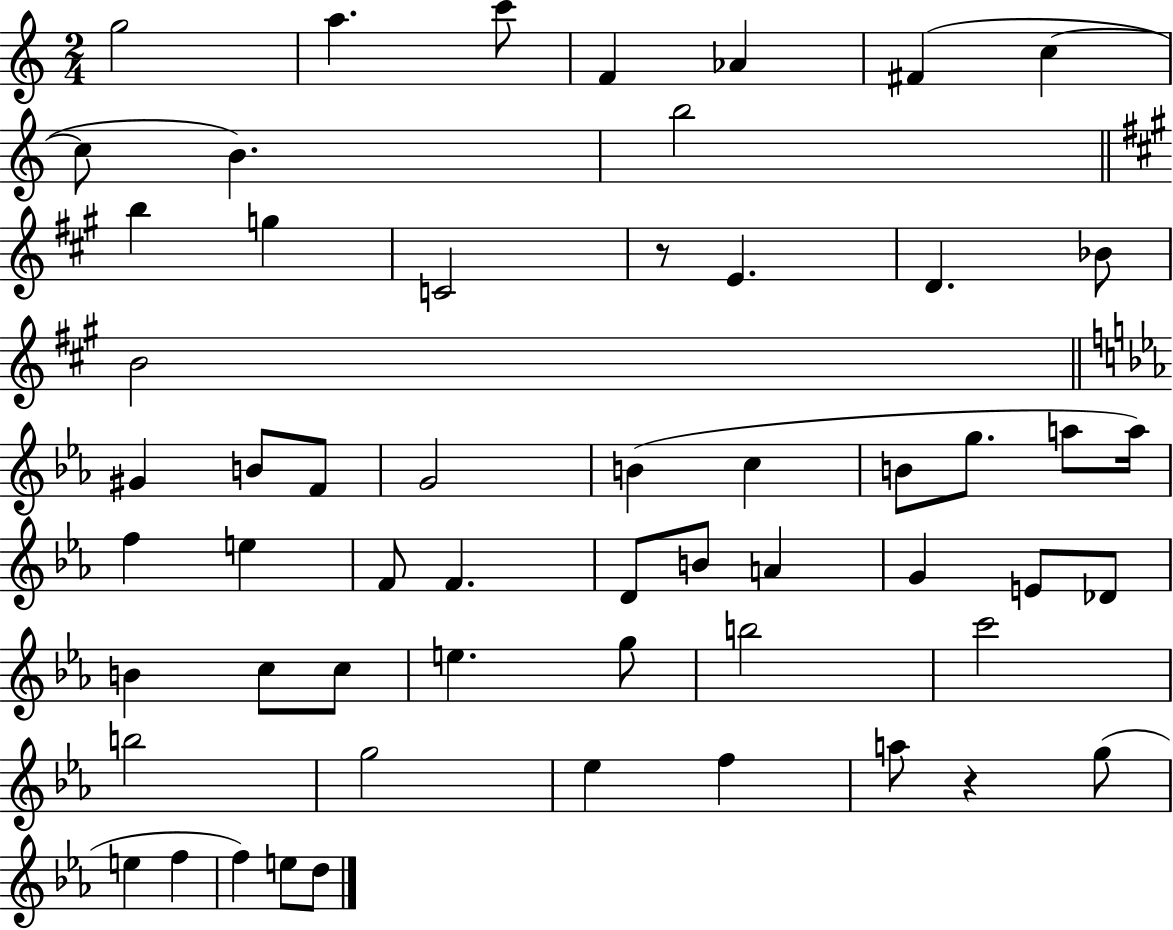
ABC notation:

X:1
T:
M:2/4
L:1/8
K:C
g4 | a3 c' | F2 _A2 | (^F2 c2- |
c B3) | b4 ||
K:A
b2 =g2 | =C4 | z E3 | D3 _B |
B4 ||
K:Cm
^G2 =B F | G4 | (=B2 c2 | =B g3/2 =a =a/2) |
f2 =e2 | F F3 | D =B =A2 | G2 =E _D |
=B2 c c | =e3 g | =b4 | c'4 |
=b4 | g4 | e2 f2 | =a z2 (g |
=e2 f2 | f2) =e d |]